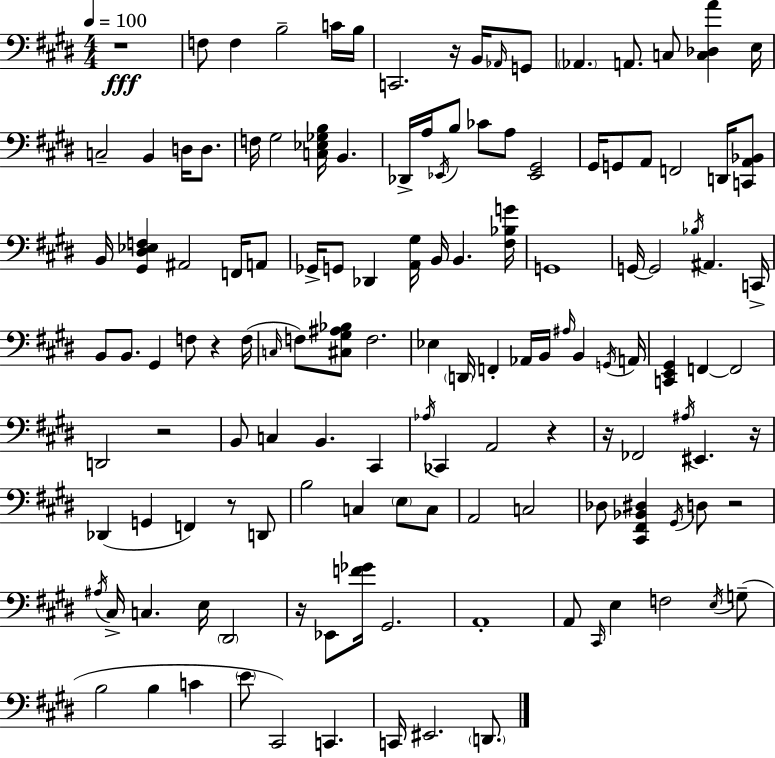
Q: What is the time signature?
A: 4/4